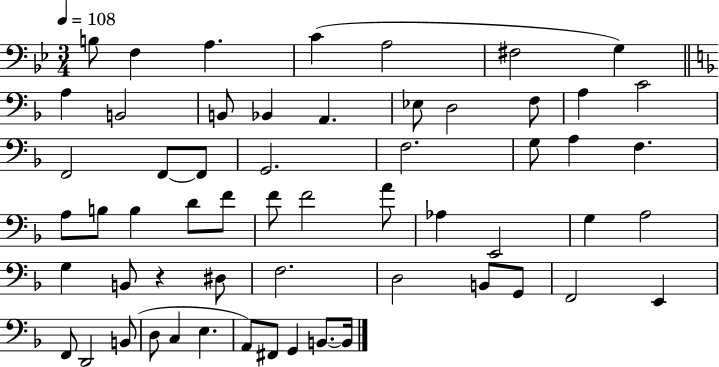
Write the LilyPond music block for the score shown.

{
  \clef bass
  \numericTimeSignature
  \time 3/4
  \key bes \major
  \tempo 4 = 108
  b8 f4 a4. | c'4( a2 | fis2 g4) | \bar "||" \break \key f \major a4 b,2 | b,8 bes,4 a,4. | ees8 d2 f8 | a4 c'2 | \break f,2 f,8~ f,8 | g,2. | f2. | g8 a4 f4. | \break a8 b8 b4 d'8 f'8 | f'8 f'2 a'8 | aes4 e,2 | g4 a2 | \break g4 b,8 r4 dis8 | f2. | d2 b,8 g,8 | f,2 e,4 | \break f,8 d,2 b,8( | d8 c4 e4. | a,8) fis,8 g,4 b,8.~ b,16 | \bar "|."
}